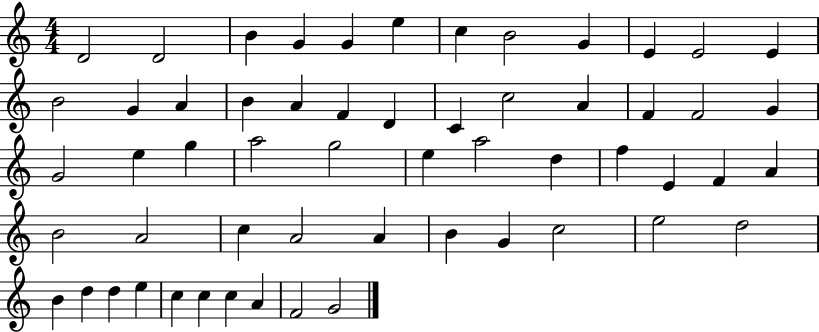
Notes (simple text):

D4/h D4/h B4/q G4/q G4/q E5/q C5/q B4/h G4/q E4/q E4/h E4/q B4/h G4/q A4/q B4/q A4/q F4/q D4/q C4/q C5/h A4/q F4/q F4/h G4/q G4/h E5/q G5/q A5/h G5/h E5/q A5/h D5/q F5/q E4/q F4/q A4/q B4/h A4/h C5/q A4/h A4/q B4/q G4/q C5/h E5/h D5/h B4/q D5/q D5/q E5/q C5/q C5/q C5/q A4/q F4/h G4/h